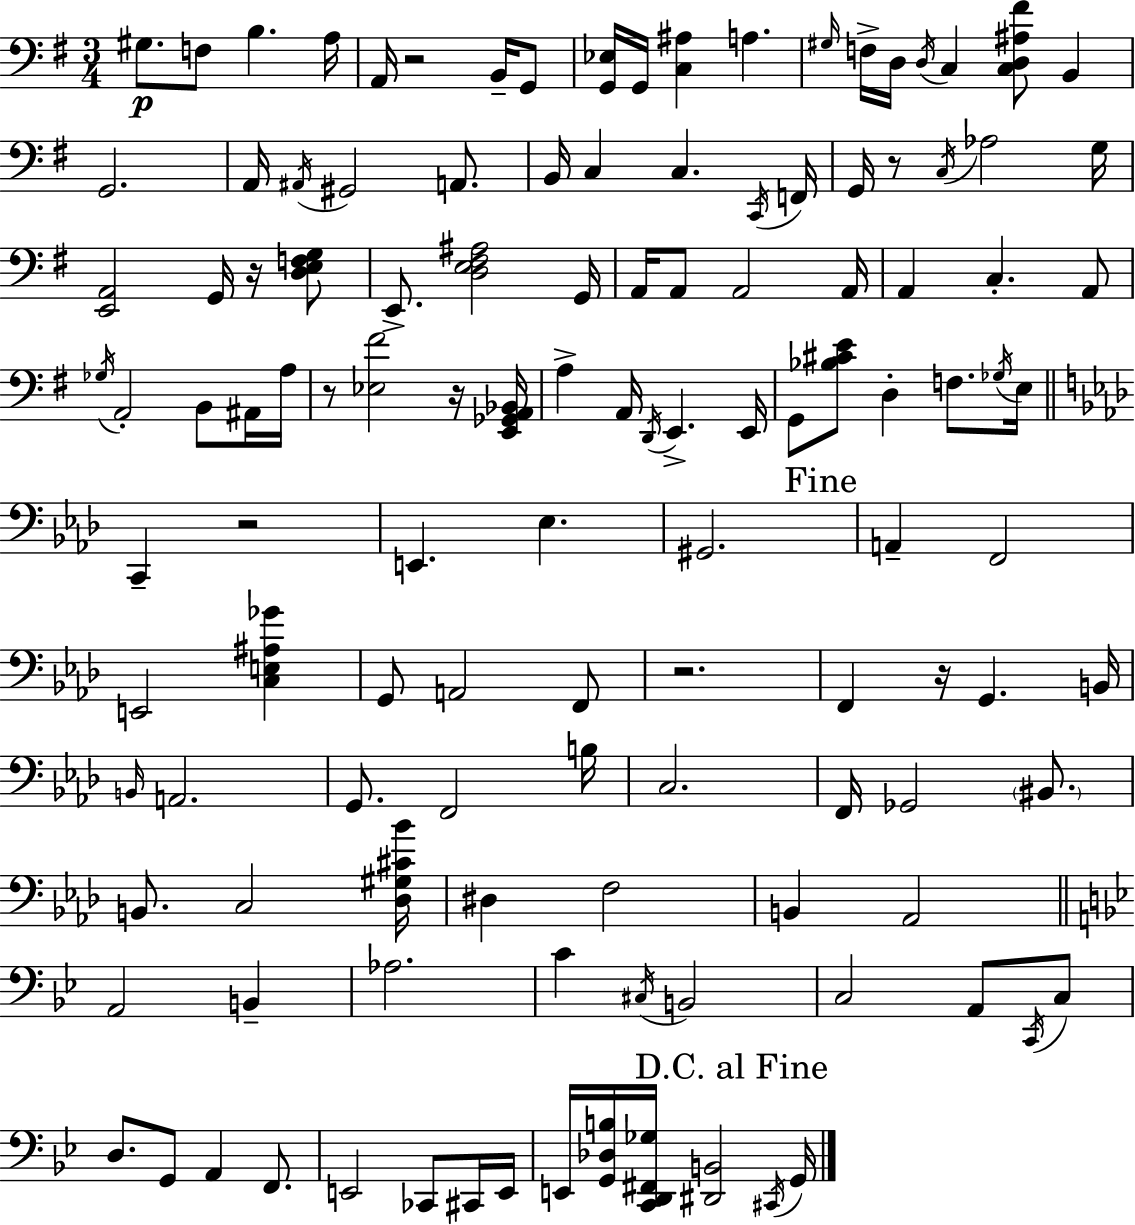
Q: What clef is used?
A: bass